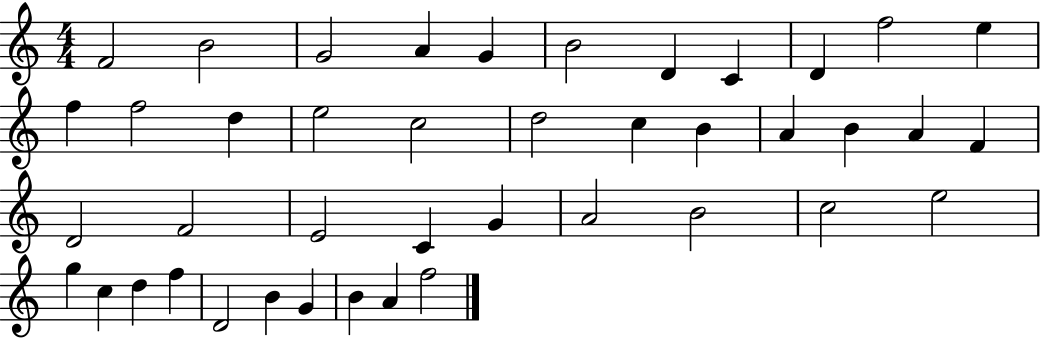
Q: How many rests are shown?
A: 0